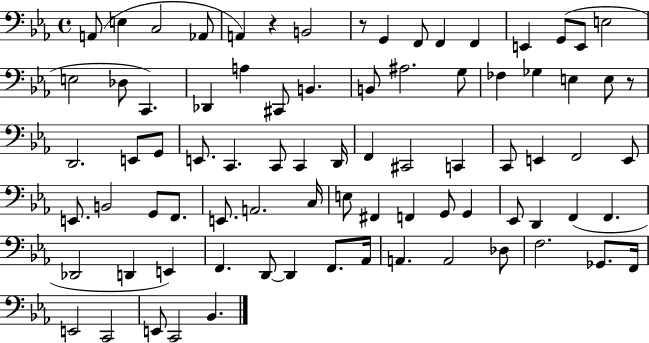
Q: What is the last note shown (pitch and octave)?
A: Bb2